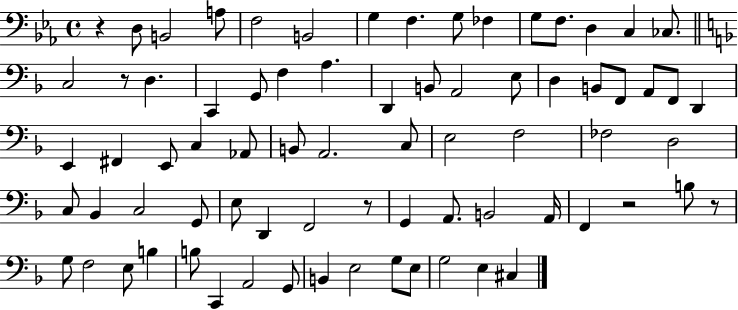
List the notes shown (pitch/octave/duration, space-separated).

R/q D3/e B2/h A3/e F3/h B2/h G3/q F3/q. G3/e Fb3/q G3/e F3/e. D3/q C3/q Cb3/e. C3/h R/e D3/q. C2/q G2/e F3/q A3/q. D2/q B2/e A2/h E3/e D3/q B2/e F2/e A2/e F2/e D2/q E2/q F#2/q E2/e C3/q Ab2/e B2/e A2/h. C3/e E3/h F3/h Fb3/h D3/h C3/e Bb2/q C3/h G2/e E3/e D2/q F2/h R/e G2/q A2/e. B2/h A2/s F2/q R/h B3/e R/e G3/e F3/h E3/e B3/q B3/e C2/q A2/h G2/e B2/q E3/h G3/e E3/e G3/h E3/q C#3/q